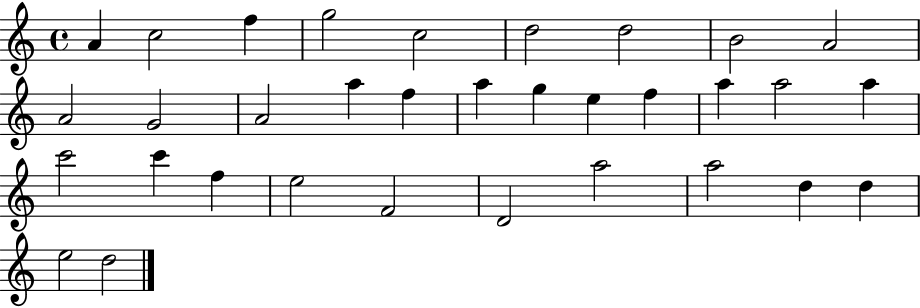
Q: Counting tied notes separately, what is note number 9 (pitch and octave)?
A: A4